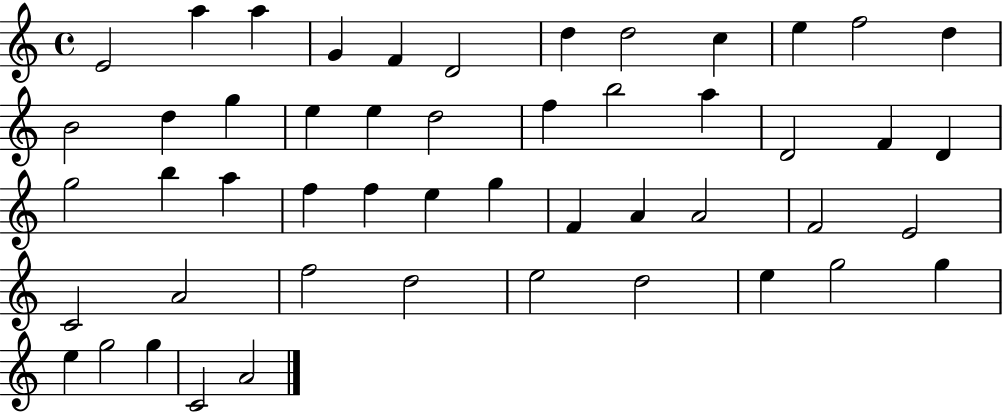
{
  \clef treble
  \time 4/4
  \defaultTimeSignature
  \key c \major
  e'2 a''4 a''4 | g'4 f'4 d'2 | d''4 d''2 c''4 | e''4 f''2 d''4 | \break b'2 d''4 g''4 | e''4 e''4 d''2 | f''4 b''2 a''4 | d'2 f'4 d'4 | \break g''2 b''4 a''4 | f''4 f''4 e''4 g''4 | f'4 a'4 a'2 | f'2 e'2 | \break c'2 a'2 | f''2 d''2 | e''2 d''2 | e''4 g''2 g''4 | \break e''4 g''2 g''4 | c'2 a'2 | \bar "|."
}